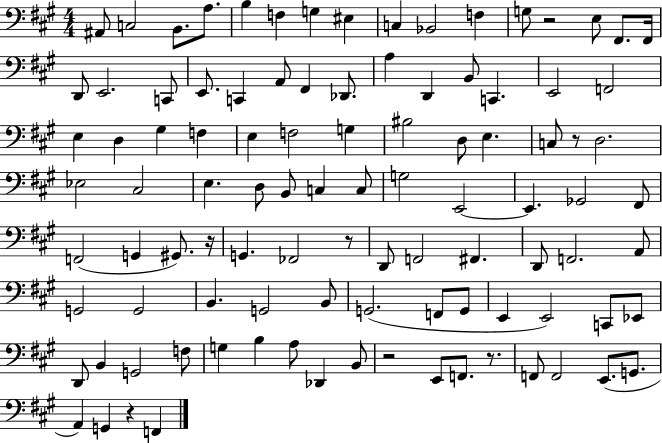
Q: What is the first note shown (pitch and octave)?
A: A#2